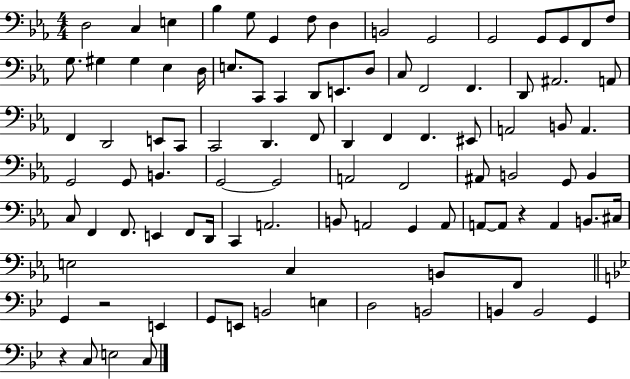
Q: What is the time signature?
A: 4/4